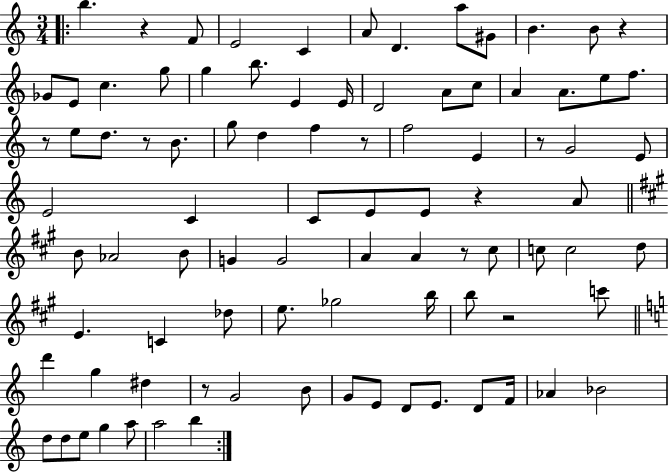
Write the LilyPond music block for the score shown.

{
  \clef treble
  \numericTimeSignature
  \time 3/4
  \key c \major
  \repeat volta 2 { \bar ".|:" b''4. r4 f'8 | e'2 c'4 | a'8 d'4. a''8 gis'8 | b'4. b'8 r4 | \break ges'8 e'8 c''4. g''8 | g''4 b''8. e'4 e'16 | d'2 a'8 c''8 | a'4 a'8. e''8 f''8. | \break r8 e''8 d''8. r8 b'8. | g''8 d''4 f''4 r8 | f''2 e'4 | r8 g'2 e'8 | \break e'2 c'4 | c'8 e'8 e'8 r4 a'8 | \bar "||" \break \key a \major b'8 aes'2 b'8 | g'4 g'2 | a'4 a'4 r8 cis''8 | c''8 c''2 d''8 | \break e'4. c'4 des''8 | e''8. ges''2 b''16 | b''8 r2 c'''8 | \bar "||" \break \key c \major d'''4 g''4 dis''4 | r8 g'2 b'8 | g'8 e'8 d'8 e'8. d'8 f'16 | aes'4 bes'2 | \break d''8 d''8 e''8 g''4 a''8 | a''2 b''4 | }
}